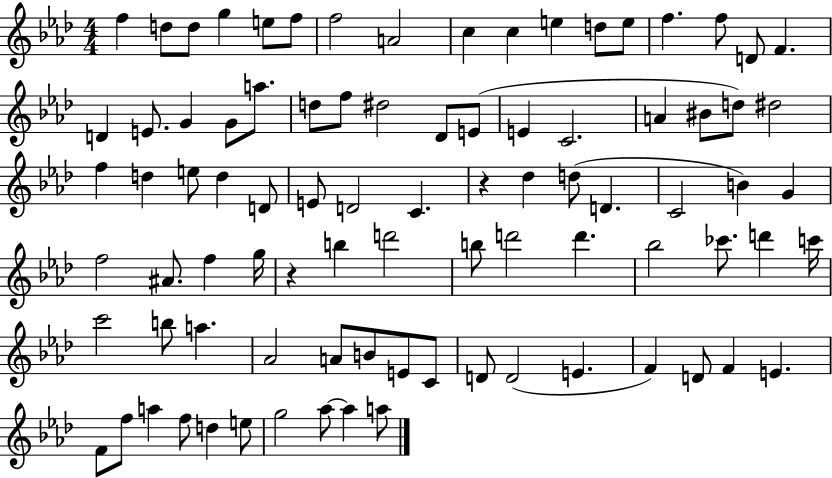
F5/q D5/e D5/e G5/q E5/e F5/e F5/h A4/h C5/q C5/q E5/q D5/e E5/e F5/q. F5/e D4/e F4/q. D4/q E4/e. G4/q G4/e A5/e. D5/e F5/e D#5/h Db4/e E4/e E4/q C4/h. A4/q B#4/e D5/e D#5/h F5/q D5/q E5/e D5/q D4/e E4/e D4/h C4/q. R/q Db5/q D5/e D4/q. C4/h B4/q G4/q F5/h A#4/e. F5/q G5/s R/q B5/q D6/h B5/e D6/h D6/q. Bb5/h Cb6/e. D6/q C6/s C6/h B5/e A5/q. Ab4/h A4/e B4/e E4/e C4/e D4/e D4/h E4/q. F4/q D4/e F4/q E4/q. F4/e F5/e A5/q F5/e D5/q E5/e G5/h Ab5/e Ab5/q A5/e